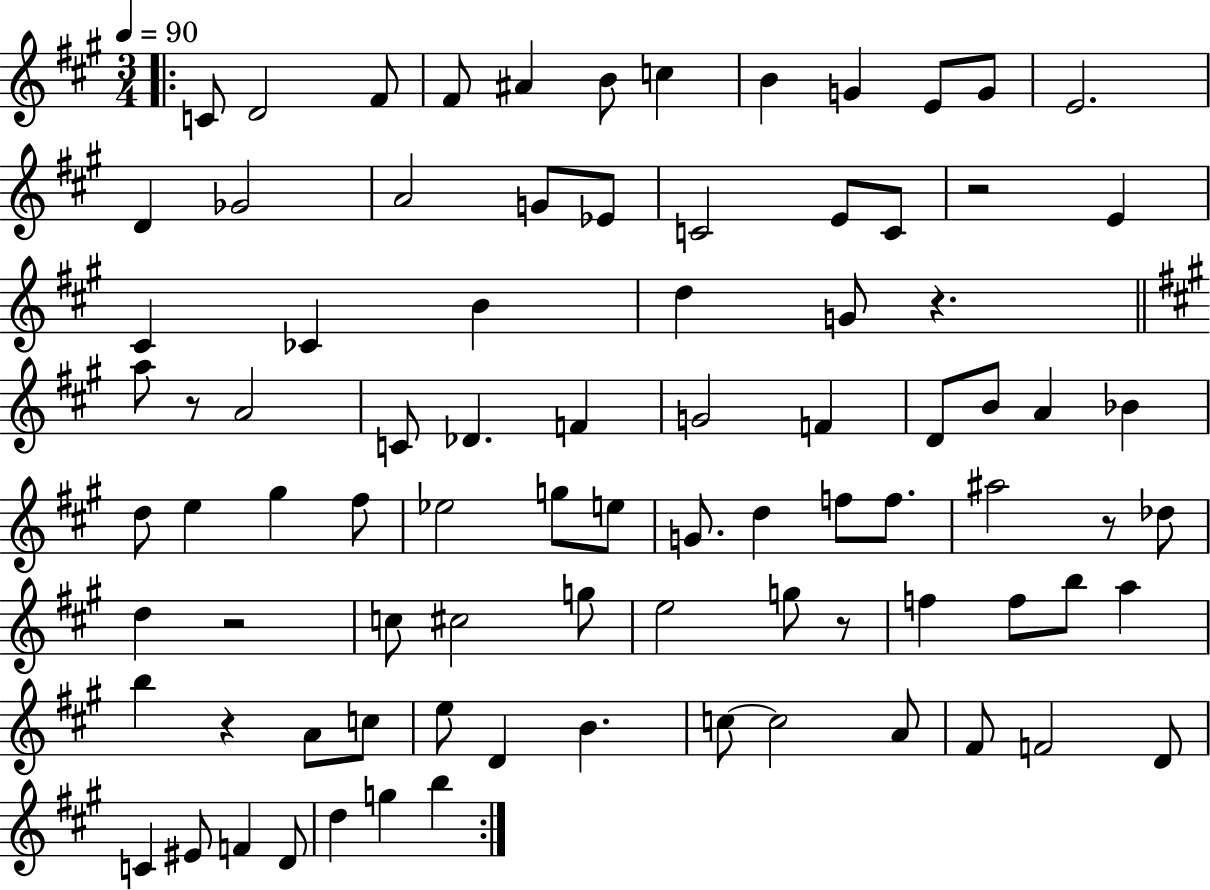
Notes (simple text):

C4/e D4/h F#4/e F#4/e A#4/q B4/e C5/q B4/q G4/q E4/e G4/e E4/h. D4/q Gb4/h A4/h G4/e Eb4/e C4/h E4/e C4/e R/h E4/q C#4/q Cb4/q B4/q D5/q G4/e R/q. A5/e R/e A4/h C4/e Db4/q. F4/q G4/h F4/q D4/e B4/e A4/q Bb4/q D5/e E5/q G#5/q F#5/e Eb5/h G5/e E5/e G4/e. D5/q F5/e F5/e. A#5/h R/e Db5/e D5/q R/h C5/e C#5/h G5/e E5/h G5/e R/e F5/q F5/e B5/e A5/q B5/q R/q A4/e C5/e E5/e D4/q B4/q. C5/e C5/h A4/e F#4/e F4/h D4/e C4/q E#4/e F4/q D4/e D5/q G5/q B5/q